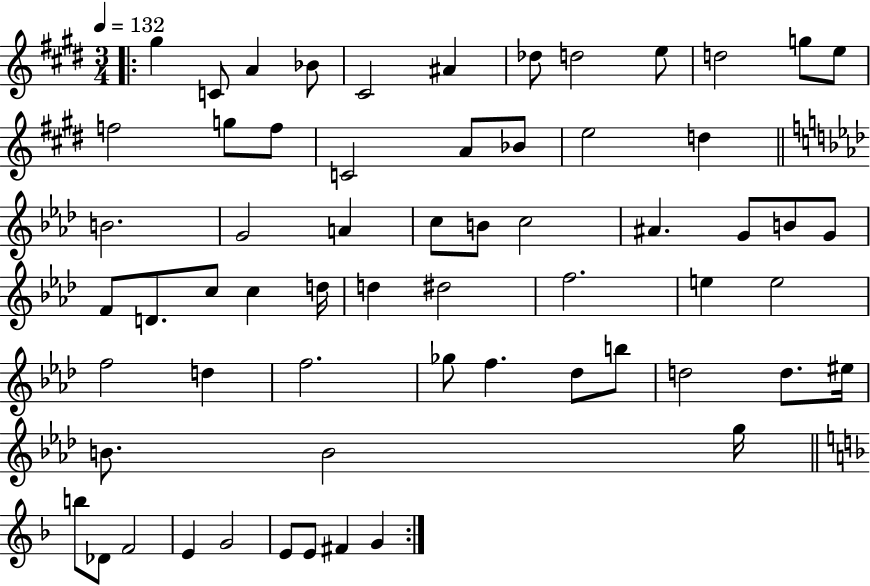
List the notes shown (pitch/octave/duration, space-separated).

G#5/q C4/e A4/q Bb4/e C#4/h A#4/q Db5/e D5/h E5/e D5/h G5/e E5/e F5/h G5/e F5/e C4/h A4/e Bb4/e E5/h D5/q B4/h. G4/h A4/q C5/e B4/e C5/h A#4/q. G4/e B4/e G4/e F4/e D4/e. C5/e C5/q D5/s D5/q D#5/h F5/h. E5/q E5/h F5/h D5/q F5/h. Gb5/e F5/q. Db5/e B5/e D5/h D5/e. E#5/s B4/e. B4/h G5/s B5/e Db4/e F4/h E4/q G4/h E4/e E4/e F#4/q G4/q